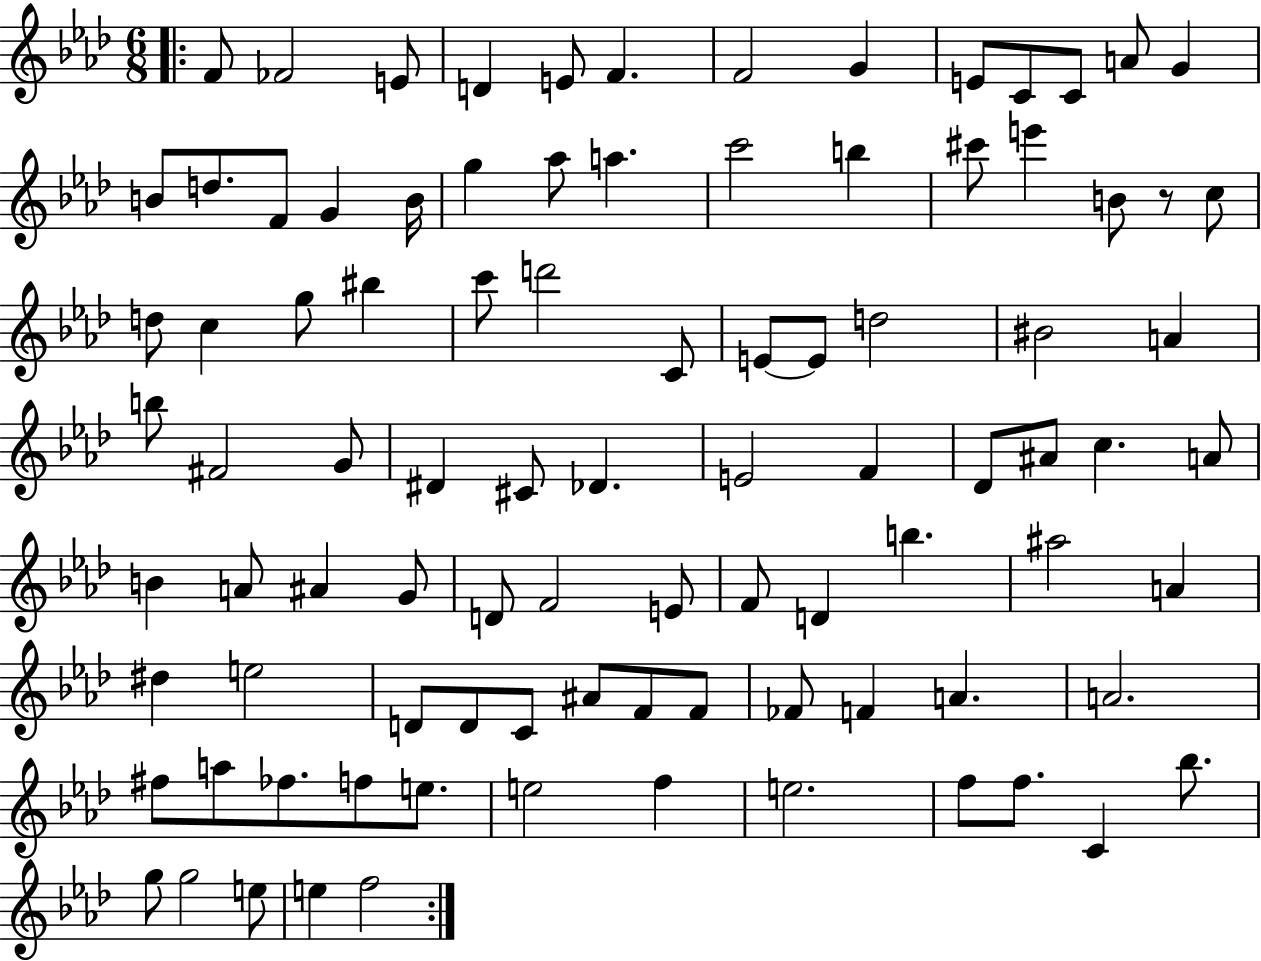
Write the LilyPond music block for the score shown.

{
  \clef treble
  \numericTimeSignature
  \time 6/8
  \key aes \major
  \repeat volta 2 { \bar ".|:" f'8 fes'2 e'8 | d'4 e'8 f'4. | f'2 g'4 | e'8 c'8 c'8 a'8 g'4 | \break b'8 d''8. f'8 g'4 b'16 | g''4 aes''8 a''4. | c'''2 b''4 | cis'''8 e'''4 b'8 r8 c''8 | \break d''8 c''4 g''8 bis''4 | c'''8 d'''2 c'8 | e'8~ e'8 d''2 | bis'2 a'4 | \break b''8 fis'2 g'8 | dis'4 cis'8 des'4. | e'2 f'4 | des'8 ais'8 c''4. a'8 | \break b'4 a'8 ais'4 g'8 | d'8 f'2 e'8 | f'8 d'4 b''4. | ais''2 a'4 | \break dis''4 e''2 | d'8 d'8 c'8 ais'8 f'8 f'8 | fes'8 f'4 a'4. | a'2. | \break fis''8 a''8 fes''8. f''8 e''8. | e''2 f''4 | e''2. | f''8 f''8. c'4 bes''8. | \break g''8 g''2 e''8 | e''4 f''2 | }
}